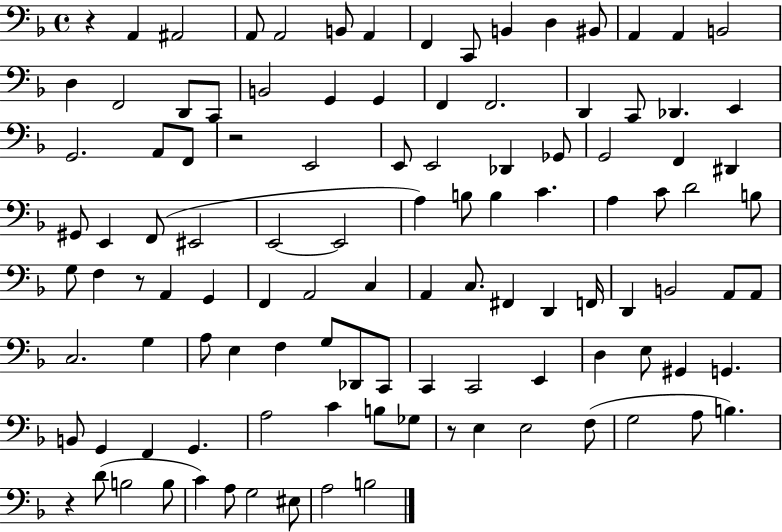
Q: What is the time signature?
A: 4/4